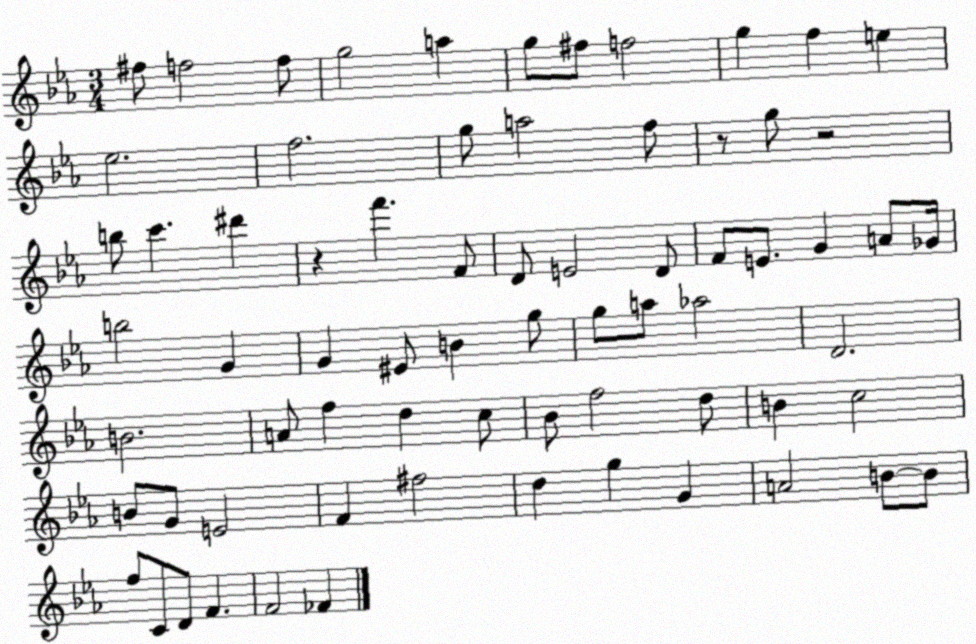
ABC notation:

X:1
T:
M:3/4
L:1/8
K:Eb
^f =f4 =f | g4 =a2 | g ^f =f4 | g2 f2 =e2 |
e6 | f6 | g =a4 f | z g z4 |
=b c'3 ^d'2 | z2 f'3 F | D =E4 D | F =E3/2 G2 =A _G/2 |
=b4 G2 | G2 ^E =B2 g | g =a _a4 | D6 |
=B6 | =A f2 d2 c | B f4 d | =B2 c4 |
=B G =E4 | F2 ^f4 | d2 g2 G2 | =A4 =B- =B |
f C D F3 | F4 _F2 |]